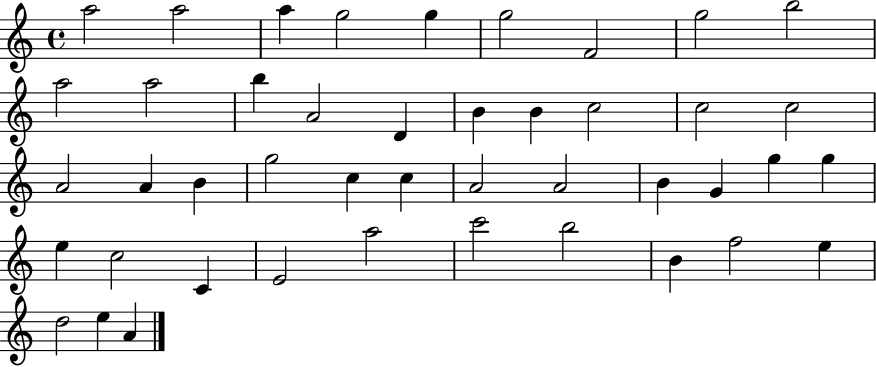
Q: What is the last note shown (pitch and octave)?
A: A4